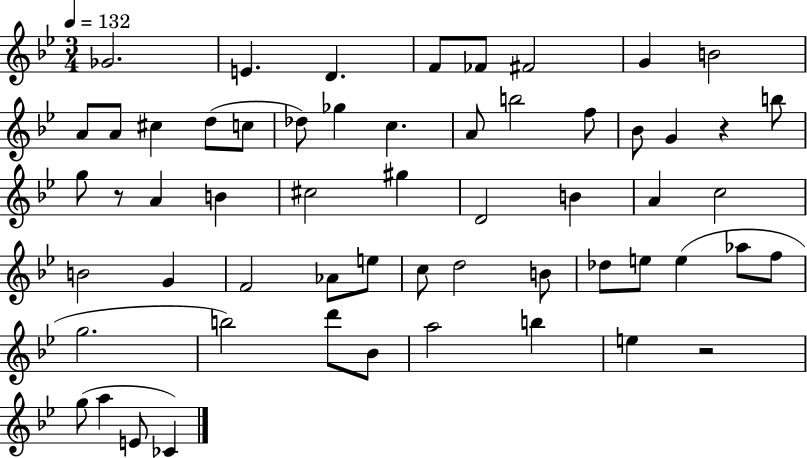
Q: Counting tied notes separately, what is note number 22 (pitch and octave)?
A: B5